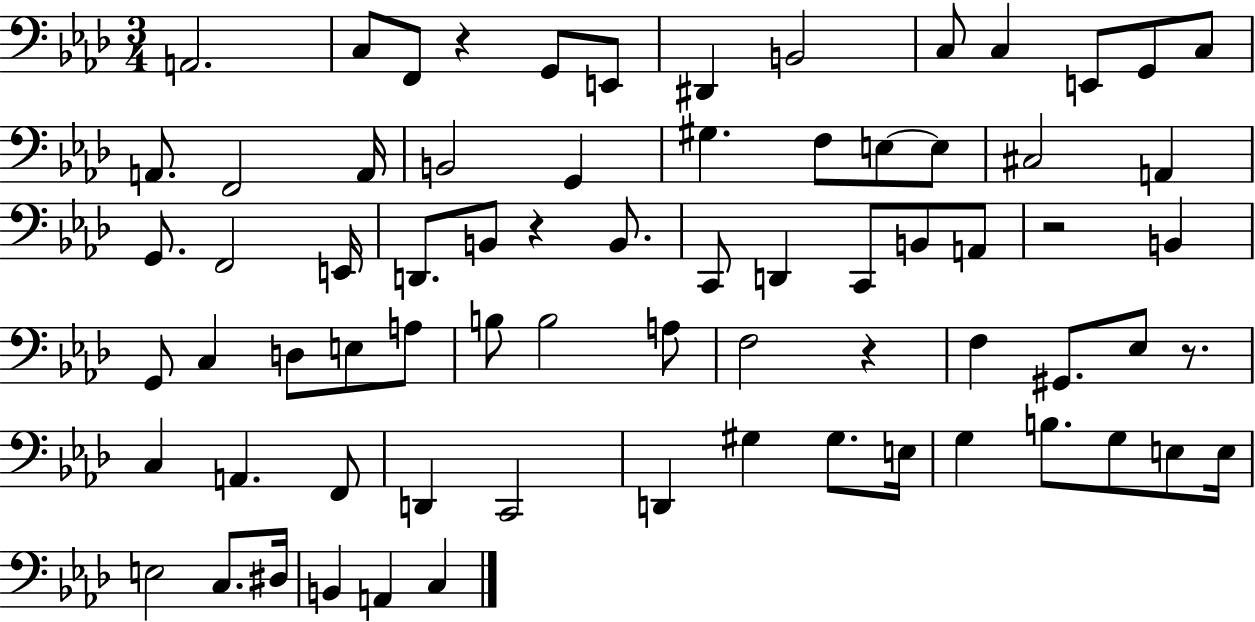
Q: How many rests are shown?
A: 5